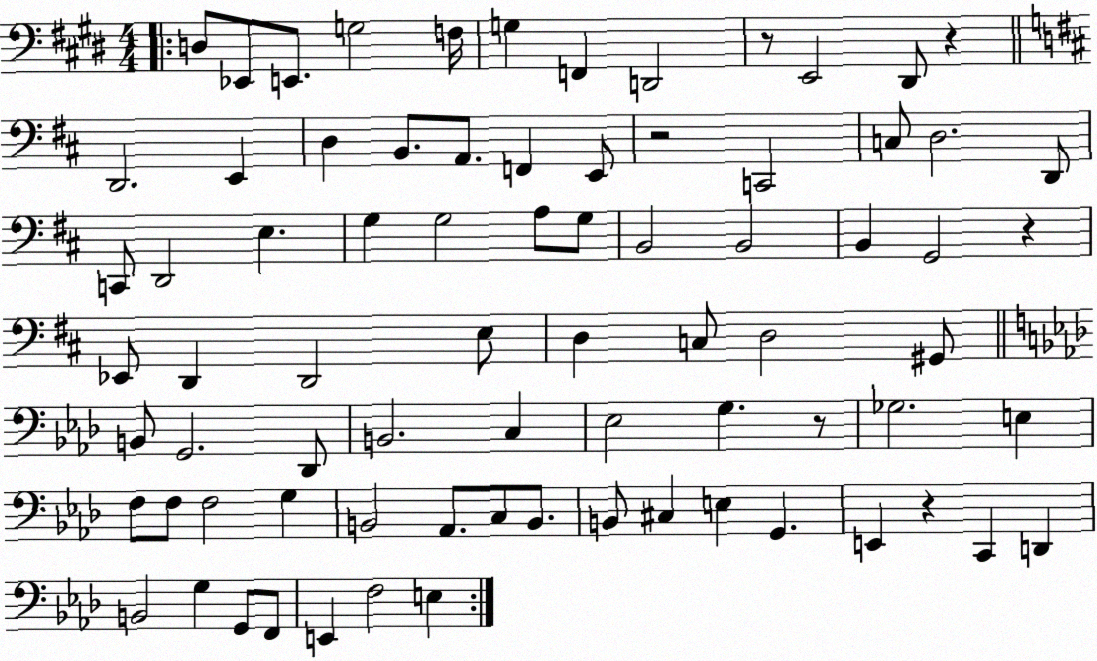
X:1
T:
M:4/4
L:1/8
K:E clef=bass
|: =D, _E,, =E,,3/2 =G,4 =F,/2 | =G,2 =F,,2 =D,,4 | z E,,4 D,, z2 ||
K:D clef=bass
D,,6 E,,2 | D,2 B,,3/2 A,,3/2 =F,,2 E,, | z4 =C,,4 | =C, D,6 D,, |
=C,, D,,4 E,3 | G,2 G,4 A, G, | B,,4 B,,4 | B,,2 G,,4 z2 |
_E,, D,,2 D,,4 =E, | D,2 =C, D,4 ^G,, ||
K:Ab clef=bass
=B,, G,,6 D,, | =B,,6 C,2 | E,4 G,3 z | _G,6 =E,2 |
F, F, F,4 G,2 | =B,,4 A,,3/2 C, =B,,3/2 | =B,, ^C,2 =E,2 G,,3 | =E,,2 z2 C,,2 =D,,2 |
=B,,4 G,2 G,, F,, | =E,,2 F,4 =E,2 :|